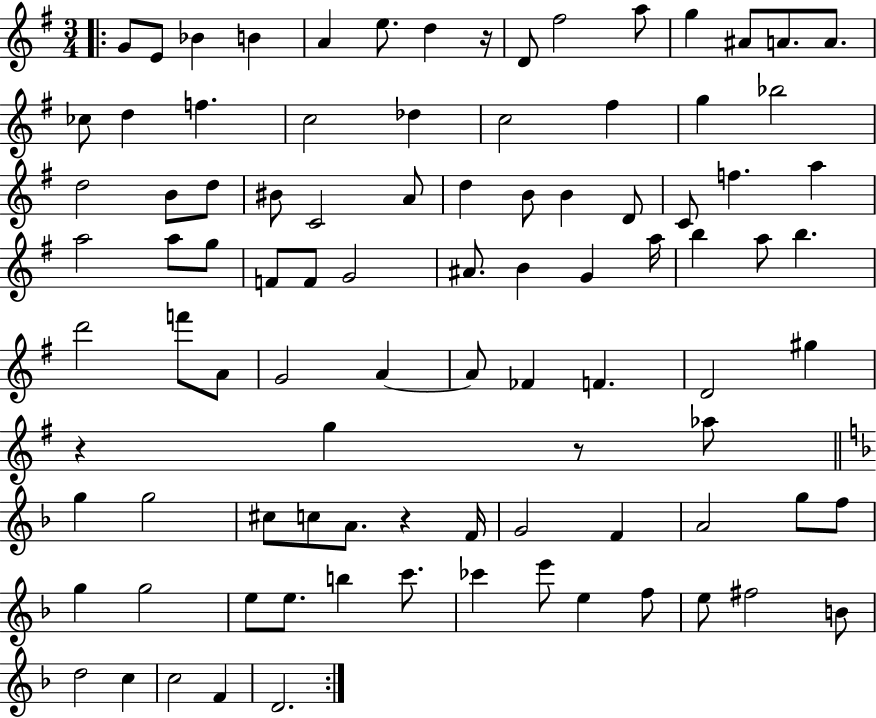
{
  \clef treble
  \numericTimeSignature
  \time 3/4
  \key g \major
  \repeat volta 2 { \bar ".|:" g'8 e'8 bes'4 b'4 | a'4 e''8. d''4 r16 | d'8 fis''2 a''8 | g''4 ais'8 a'8. a'8. | \break ces''8 d''4 f''4. | c''2 des''4 | c''2 fis''4 | g''4 bes''2 | \break d''2 b'8 d''8 | bis'8 c'2 a'8 | d''4 b'8 b'4 d'8 | c'8 f''4. a''4 | \break a''2 a''8 g''8 | f'8 f'8 g'2 | ais'8. b'4 g'4 a''16 | b''4 a''8 b''4. | \break d'''2 f'''8 a'8 | g'2 a'4~ | a'8 fes'4 f'4. | d'2 gis''4 | \break r4 g''4 r8 aes''8 | \bar "||" \break \key f \major g''4 g''2 | cis''8 c''8 a'8. r4 f'16 | g'2 f'4 | a'2 g''8 f''8 | \break g''4 g''2 | e''8 e''8. b''4 c'''8. | ces'''4 e'''8 e''4 f''8 | e''8 fis''2 b'8 | \break d''2 c''4 | c''2 f'4 | d'2. | }
}